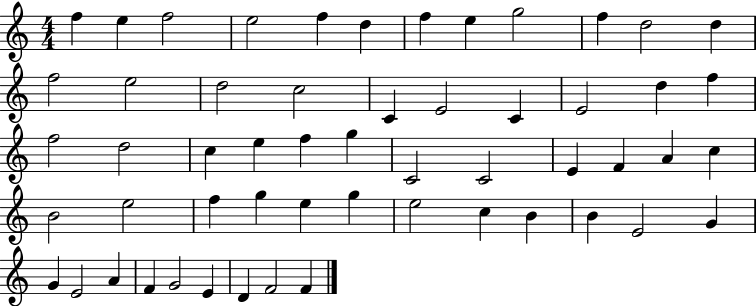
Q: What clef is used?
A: treble